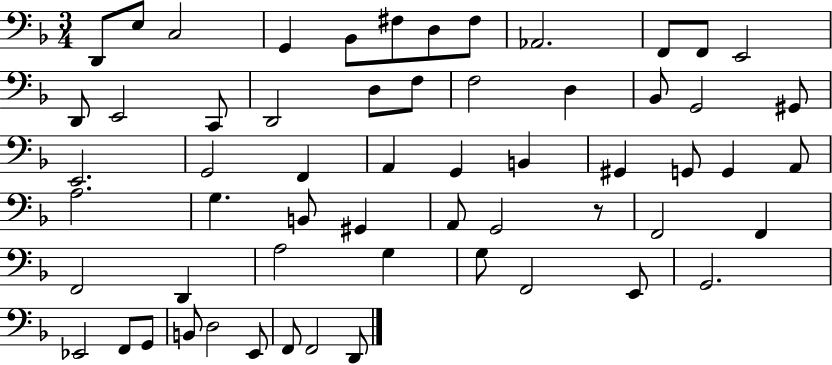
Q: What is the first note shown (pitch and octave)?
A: D2